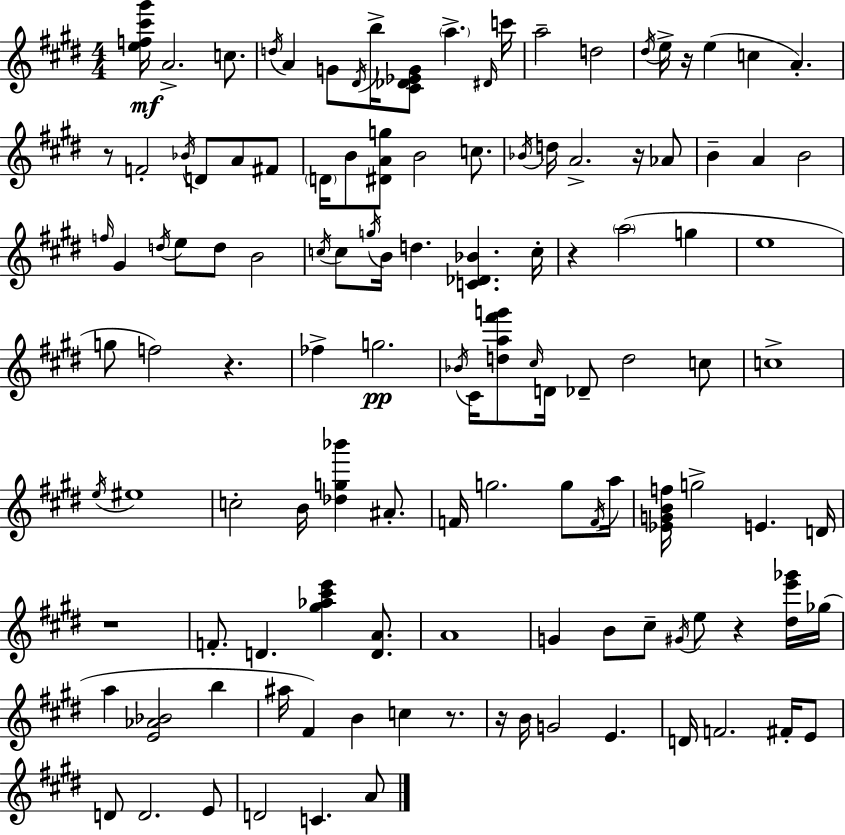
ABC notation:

X:1
T:
M:4/4
L:1/8
K:E
!mf![e=fc'g']/2 !accent!A6 =c3/2 | {/=d/2} A2 =G {/^D/2} !accent!b/2 [C_D_E=G] !accent!a3 {^D/2} =c'/2 | !tenuto!a4 =d4 | {/d/2} !accent!e/2 z/2 (e2 =c2 .A3) |
z .=F4 {/_B/2} =D A ^F | =D/2 B [^DA=g] B4 =c3/2 | {/_B/2} =d/2 !accent!A6 z/2 _A | !tenuto!B2 A2 B4 |
{=f/2} G2 {/=d/2} e =d B4 | {/=c/2} =c {/=g/2} B/2 =d3 [=C_D_B]3 .=c/2 | z2 (a4 =g2 | e8 |
=g =f4) z3 | !accent!_f2 !pp!=g6 | {/_B/2} C/2 [=daf'=g'] {c/2} =D/2 !tenuto!_D =d4 =c | !accent!=c8 |
{/e/2} ^e8 | .=c4 B/2 [_d=g_b']2 .^A3/2 | =F/2 =g6 =g {/=F/2} a/2 | [_E=GB=f]/2 !accent!=g4 =E3 =D/2 |
z8 | .=F3/2 =D3 [g_ac'e']2 [=D=A]3/2 | A8 | =G2 B !tenuto!c {/^G/2} e z2 [de'_g']/2 (_g/2 |
a2 [E_A_B]4 =b2 | ^a/2 F2) B2 =c2 z3/2 | z/2 B/2 =G4 E3 | =D/2 =F6 .^F/2 E |
=D =D6 E | =D4 =C3 A |]